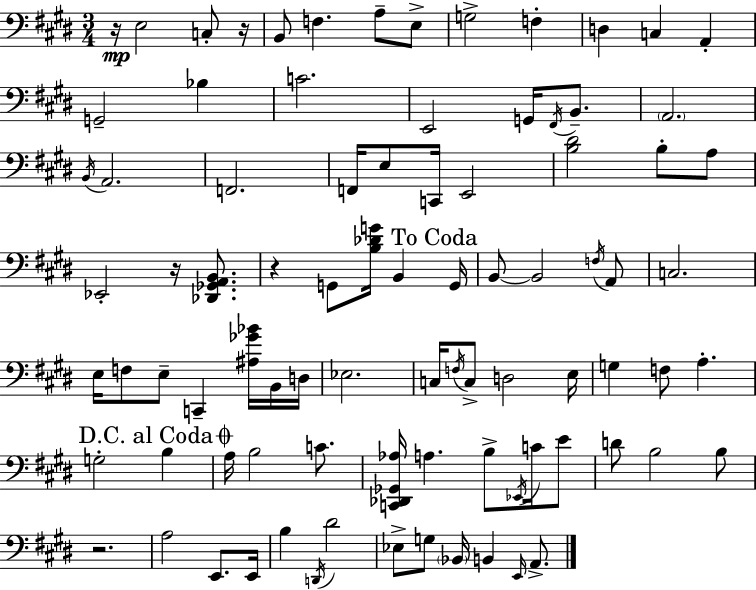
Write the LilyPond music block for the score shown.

{
  \clef bass
  \numericTimeSignature
  \time 3/4
  \key e \major
  r16\mp e2 c8-. r16 | b,8 f4. a8-- e8-> | g2-> f4-. | d4 c4 a,4-. | \break g,2-- bes4 | c'2. | e,2 g,16 \acciaccatura { fis,16 } b,8.-- | \parenthesize a,2. | \break \acciaccatura { b,16 } a,2. | f,2. | f,16 e8 c,16 e,2 | <b dis'>2 b8-. a8 | \break ees,2-. r16 <des, ges, a, b,>8. | r4 g,8 <b des' g'>16 b,4 g,16 | \once \override Score.RehearsalMark.break-visibility = #begin-of-line-invisible \once \override Score.RehearsalMark.self-alignment-X = #RIGHT \mark "To Coda" b,8~ b,2 \acciaccatura { f16 } a,8 | c2. | \break e16 f8 e8-- c,4-- <ais ges' bes'>16 b,16 d16 | ees2. | c16 \acciaccatura { f16 } c8-> d2 e16 | g4 f8 a4.-. | \break g2-. b4 | \once \override Score.RehearsalMark.break-visibility = #begin-of-line-invisible \once \override Score.RehearsalMark.self-alignment-X = #RIGHT \mark "D.C. al Coda" <>^\markup { \musicglyph "scripts.coda" } a16 b2 c'8. | <c, des, ges, aes>16 a4. b8-> \acciaccatura { ees,16 } c'16 e'8 | d'8 b2 b8 | \break r2. | a2 e,8. e,16 | b4 \acciaccatura { d,16 } dis'2 | ees8-> g8 \parenthesize bes,16 b,4 \grace { e,16 } a,8.-> | \break \bar "|."
}